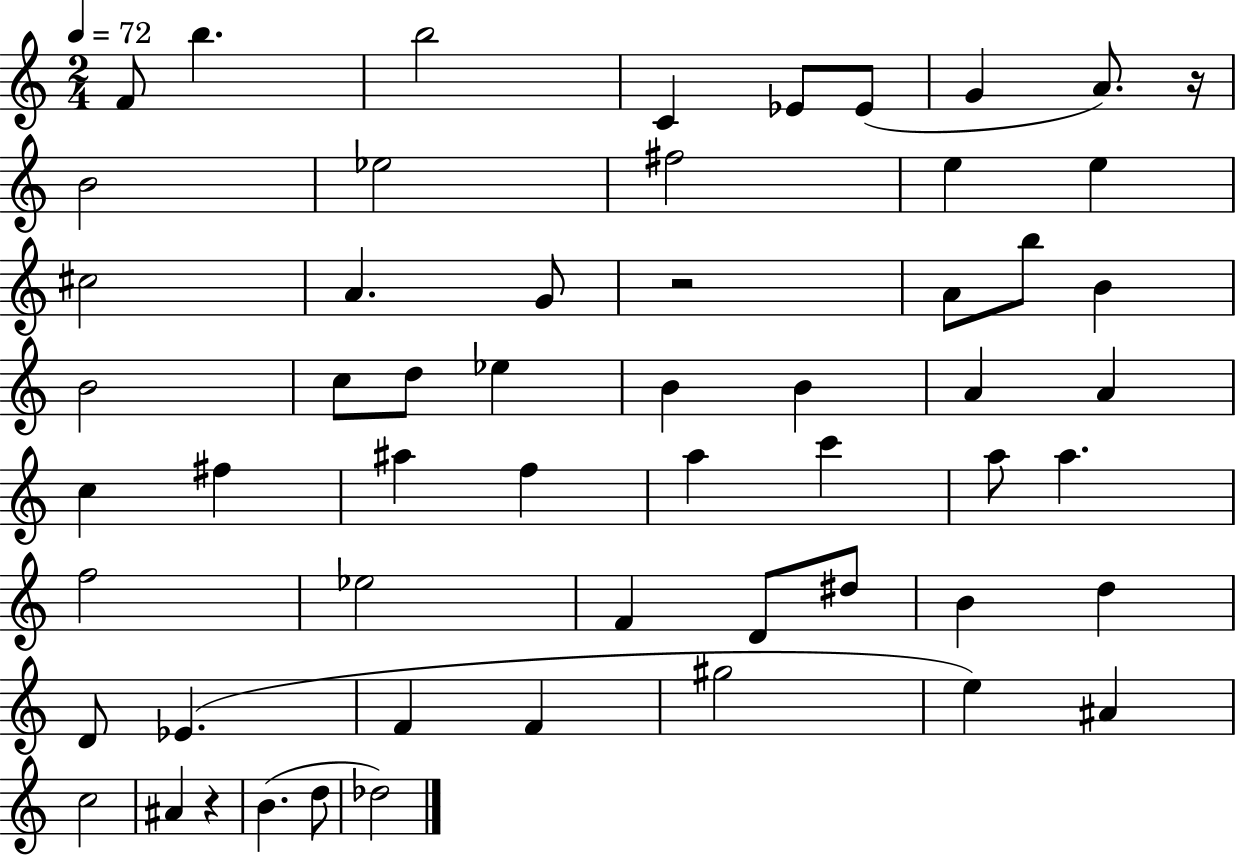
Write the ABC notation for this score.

X:1
T:
M:2/4
L:1/8
Q:1/4=72
K:C
F b3 | b4 | C2 _E (_E | G2 A3/2) z/2 |
B4 | _e4 | ^f4 | e2 e2 |
^c4 | A3 G | z4 | A b B2 |
B4 | c d _e2 | B2 B2 | A2 A2 |
c2 ^f2 | ^a2 f2 | a2 c'2 | a a3 |
f4 | _e4 | F2 D ^d | B2 d2 |
D (_E3 | F2 F2 | ^g4 | e2) ^A2 |
c4 | ^A2 z2 | (B3 d | _d4) |]